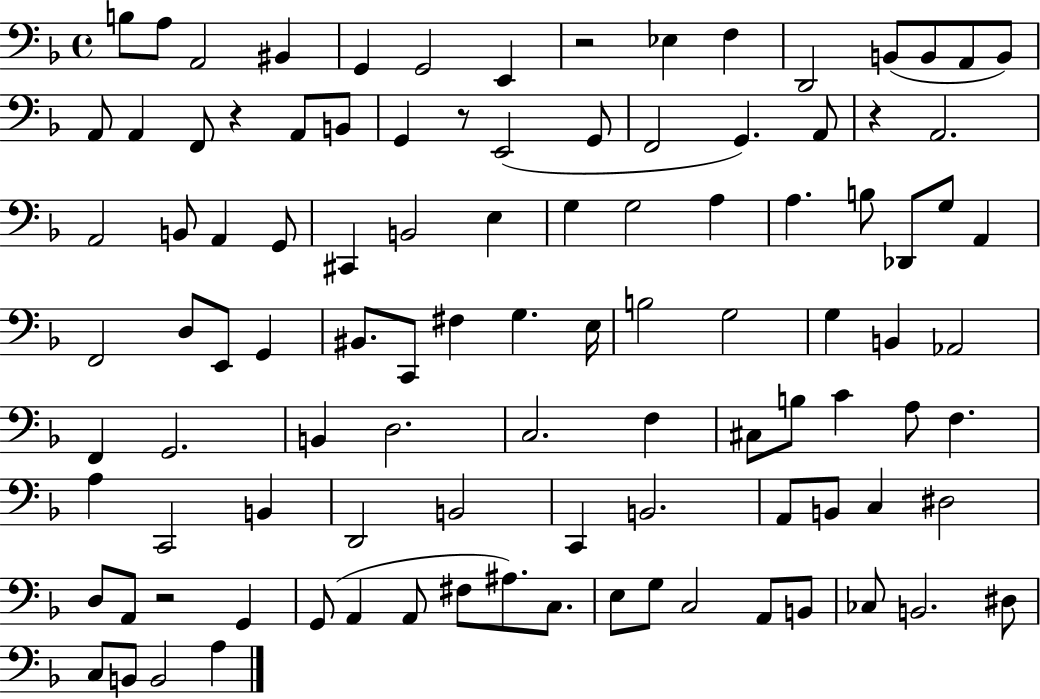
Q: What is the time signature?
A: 4/4